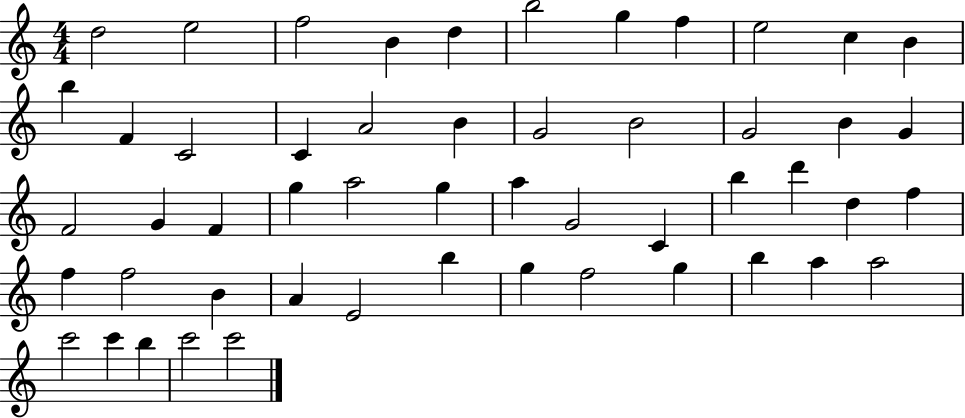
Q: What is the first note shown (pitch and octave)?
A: D5